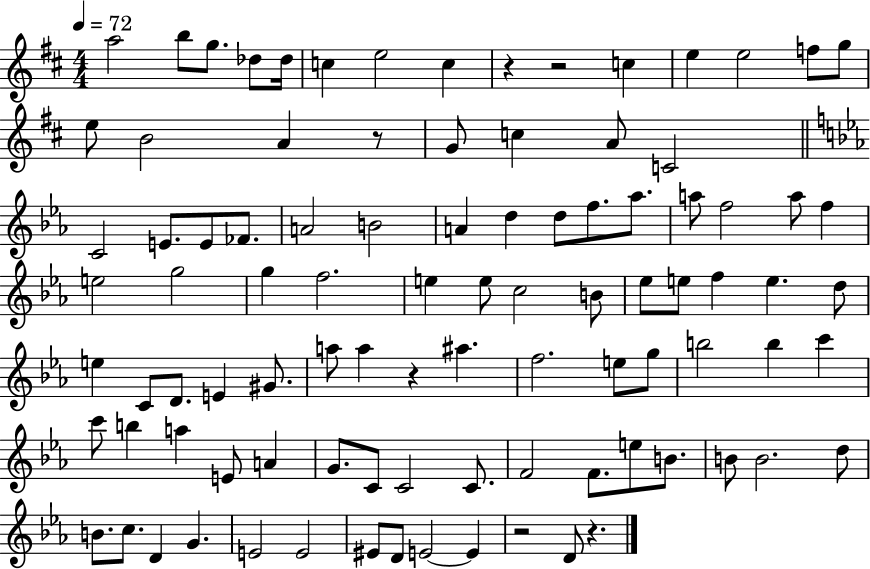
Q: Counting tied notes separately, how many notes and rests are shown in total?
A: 95